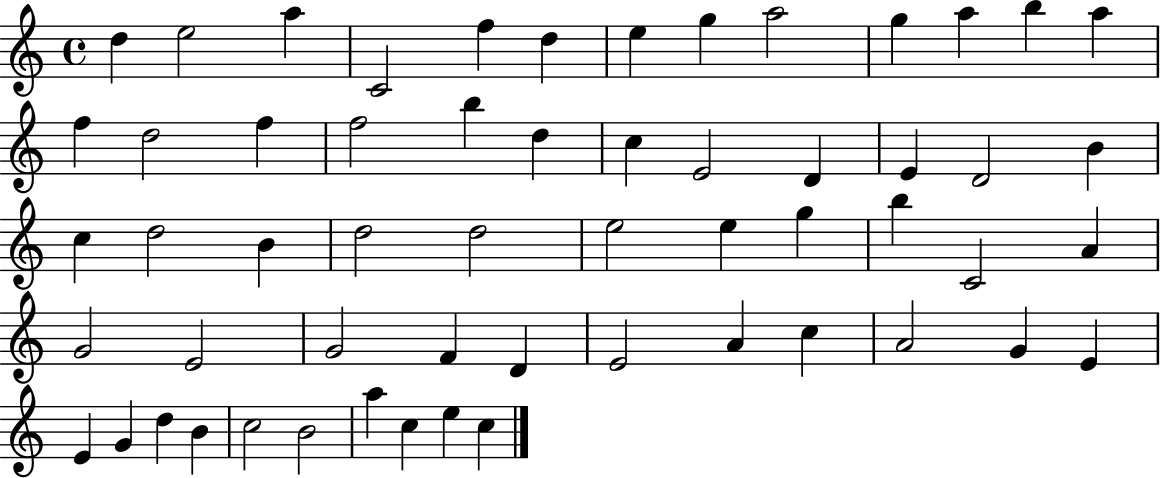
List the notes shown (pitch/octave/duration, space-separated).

D5/q E5/h A5/q C4/h F5/q D5/q E5/q G5/q A5/h G5/q A5/q B5/q A5/q F5/q D5/h F5/q F5/h B5/q D5/q C5/q E4/h D4/q E4/q D4/h B4/q C5/q D5/h B4/q D5/h D5/h E5/h E5/q G5/q B5/q C4/h A4/q G4/h E4/h G4/h F4/q D4/q E4/h A4/q C5/q A4/h G4/q E4/q E4/q G4/q D5/q B4/q C5/h B4/h A5/q C5/q E5/q C5/q